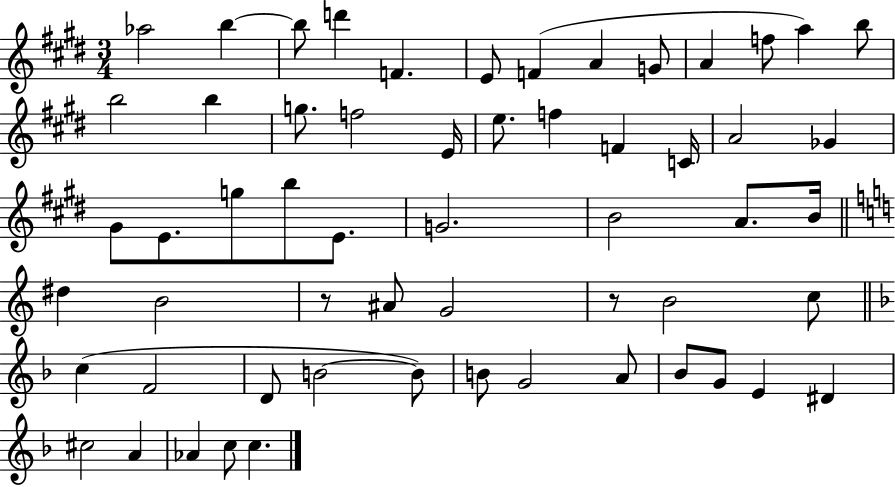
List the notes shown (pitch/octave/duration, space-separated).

Ab5/h B5/q B5/e D6/q F4/q. E4/e F4/q A4/q G4/e A4/q F5/e A5/q B5/e B5/h B5/q G5/e. F5/h E4/s E5/e. F5/q F4/q C4/s A4/h Gb4/q G#4/e E4/e. G5/e B5/e E4/e. G4/h. B4/h A4/e. B4/s D#5/q B4/h R/e A#4/e G4/h R/e B4/h C5/e C5/q F4/h D4/e B4/h B4/e B4/e G4/h A4/e Bb4/e G4/e E4/q D#4/q C#5/h A4/q Ab4/q C5/e C5/q.